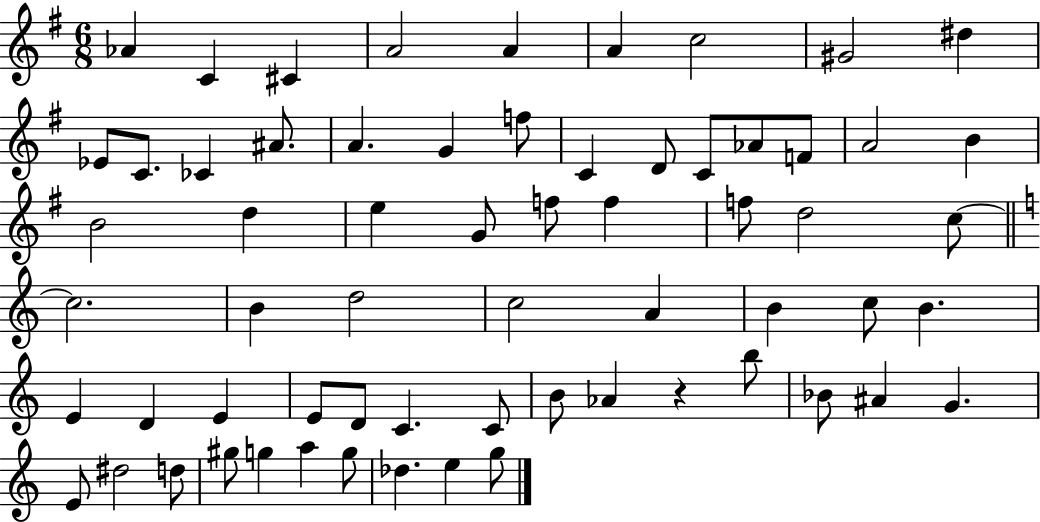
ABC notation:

X:1
T:
M:6/8
L:1/8
K:G
_A2 C2 ^C2 | A4 A2 | A2 c4 | ^G4 ^d2 |
_E C3/2 _C2 ^A3/2 | A3 G2 =f | C2 D C _A =F | A4 B2 |
B4 d2 | e2 G =f =f2 | =f d4 c- ||
K:C
c6 | B2 d4 | c4 A2 | B2 c B3 |
E2 D2 E2 | E D C3 C | B _A2 z2 b | _B ^A2 G3 |
E ^d4 =d | ^g =g2 a2 =g | _d3 e2 g |]